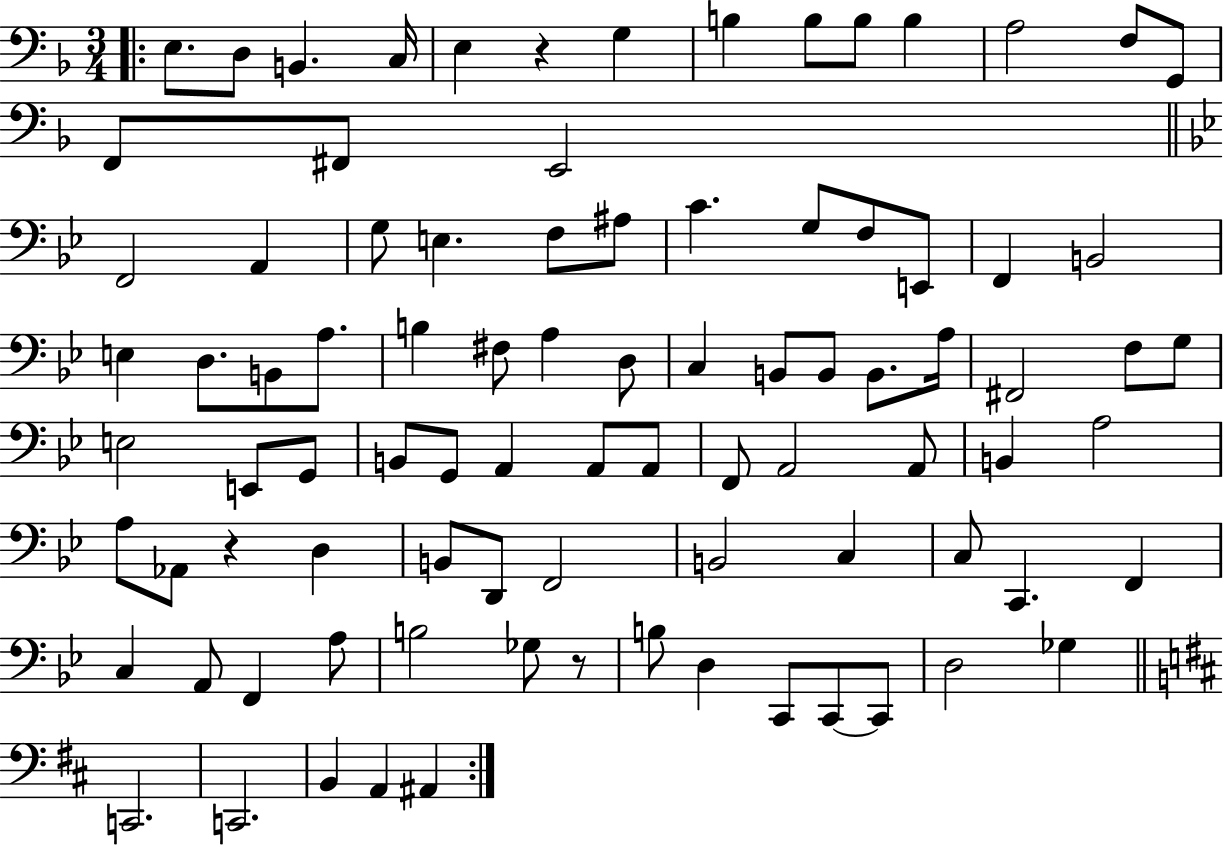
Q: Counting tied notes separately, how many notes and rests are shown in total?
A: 89